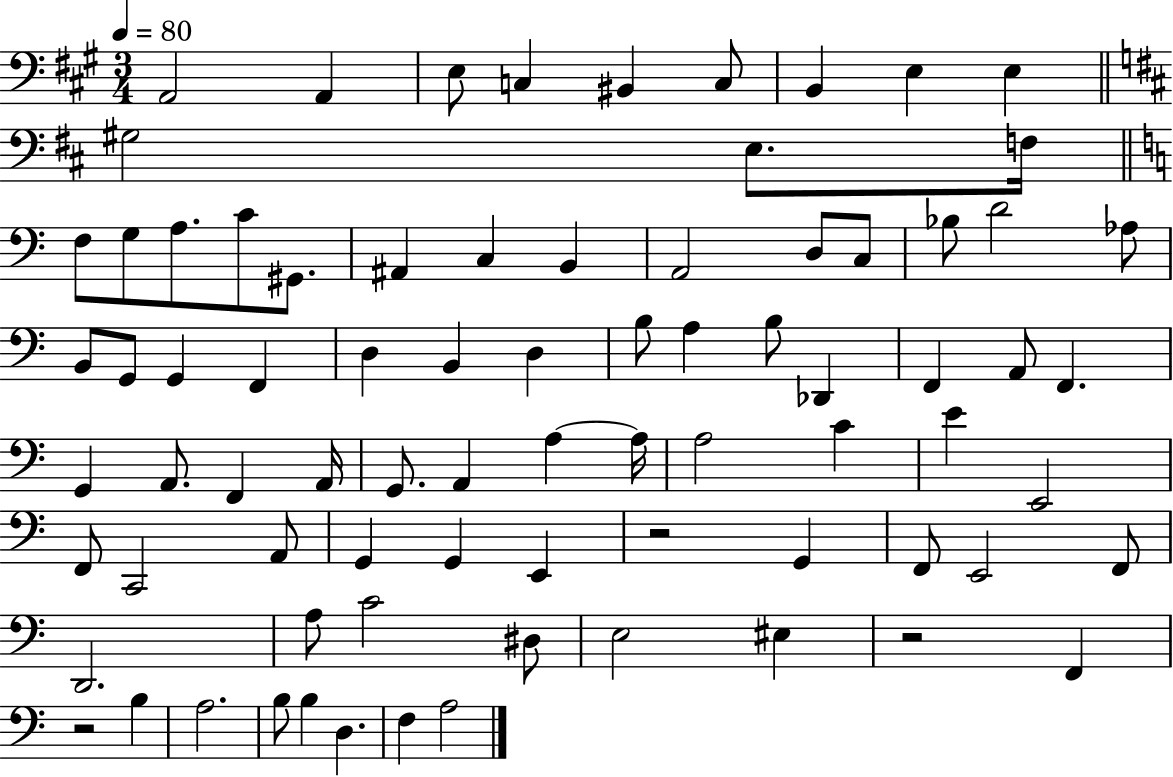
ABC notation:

X:1
T:
M:3/4
L:1/8
Q:1/4=80
K:A clef=bass
A,,4 A,,2 | E, =C,2 ^B,,2 =C, | B,,2 E,2 E,2 ||
K:D clef=bass
^G,4 E,3/2 =F,/2 ||
K:Am clef=bass
F, G, A,3/2 C ^G,,3/2 | ^A,,2 C,2 B,,2 | A,,4 D, C, | _B, D4 _A, |
B,, G,, G,,2 F,,2 | D,2 B,,2 D,2 | B, A,2 B, _D,,2 | F,,2 A,, F,,3 |
G,,2 A,,3/2 F,,2 A,,/2 | G,,3/2 A,,2 A,2- A,/2 | A,4 C2 | E2 E,,4 |
F,, C,,4 A,, | G,,2 G,,2 E,,2 | z4 G,,2 | F,, E,,4 F,, |
D,,6 | A, C4 ^D, | E,4 ^E,2 | z4 F,,2 |
z4 B,2 | A,6 | B, B,2 D,3 | F,2 A,4 |]